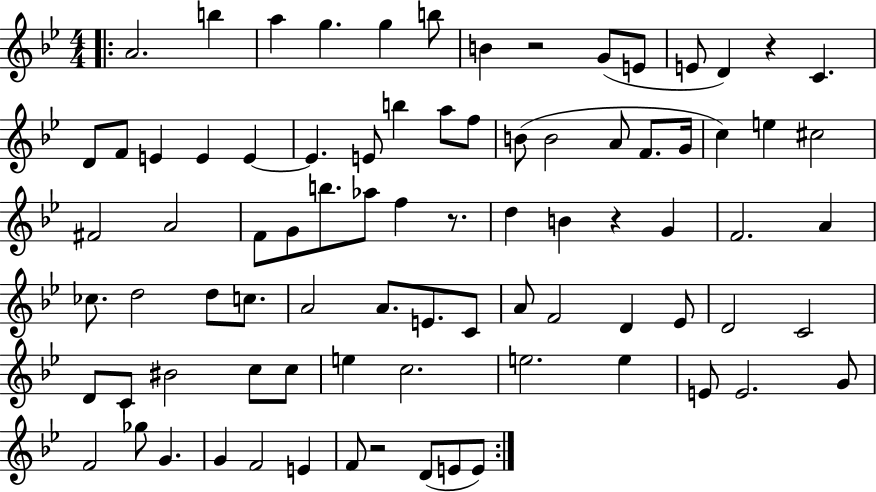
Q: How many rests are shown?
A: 5